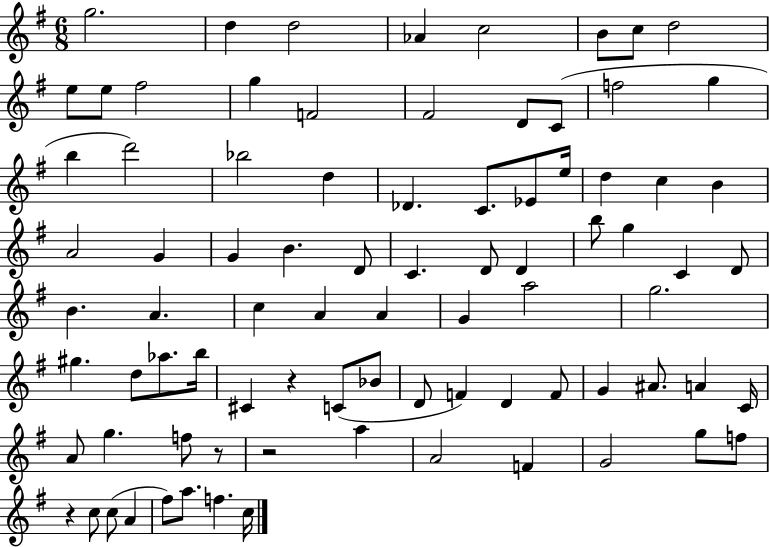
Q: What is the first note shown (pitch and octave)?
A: G5